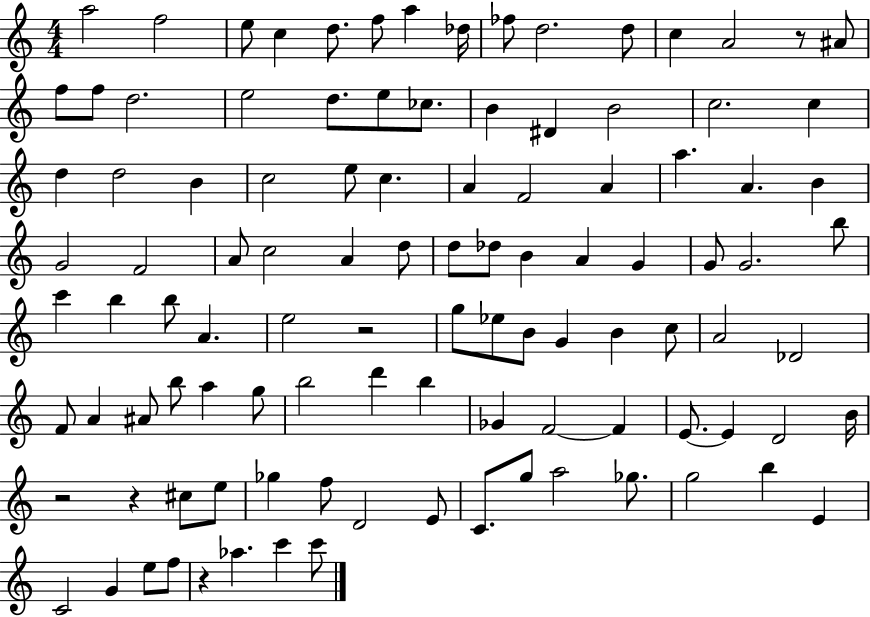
X:1
T:
M:4/4
L:1/8
K:C
a4 f4 | e c2 d3/2 f a2 _d/2 | _f d6 d | c2 A4 z ^A |
f f d6 | e4 d3/2 e _c3/2 | B2 ^D2 B4 | c6 c2 |
d2 d4 B2 | c4 e c3 | A2 F4 A2 | a3 A3 B2 |
G4 F4 | A c4 A2 d | d _d B2 A2 G2 | G G6 b |
c'2 b2 b A3 | e4 z4 | g _e B G2 B2 c | A4 _D4 |
F A2 ^A b =a2 g | b4 d'2 b2 | _G2 F4- F2 | E3/2- E2 D4 B/2 |
z4 z2 ^c e | _g2 f D4 E | C3/2 g a4 _g3/2 | g4 b2 E2 |
C4 G2 e f | z2 _a3 c'2 c' |]